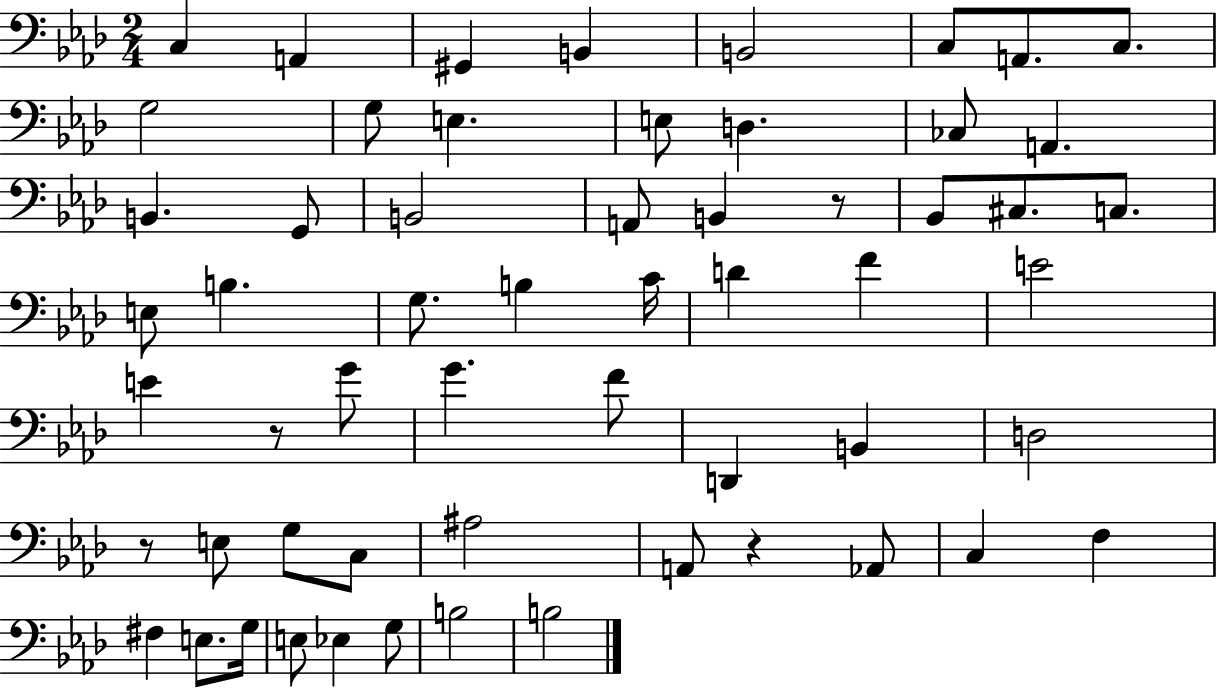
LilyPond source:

{
  \clef bass
  \numericTimeSignature
  \time 2/4
  \key aes \major
  c4 a,4 | gis,4 b,4 | b,2 | c8 a,8. c8. | \break g2 | g8 e4. | e8 d4. | ces8 a,4. | \break b,4. g,8 | b,2 | a,8 b,4 r8 | bes,8 cis8. c8. | \break e8 b4. | g8. b4 c'16 | d'4 f'4 | e'2 | \break e'4 r8 g'8 | g'4. f'8 | d,4 b,4 | d2 | \break r8 e8 g8 c8 | ais2 | a,8 r4 aes,8 | c4 f4 | \break fis4 e8. g16 | e8 ees4 g8 | b2 | b2 | \break \bar "|."
}